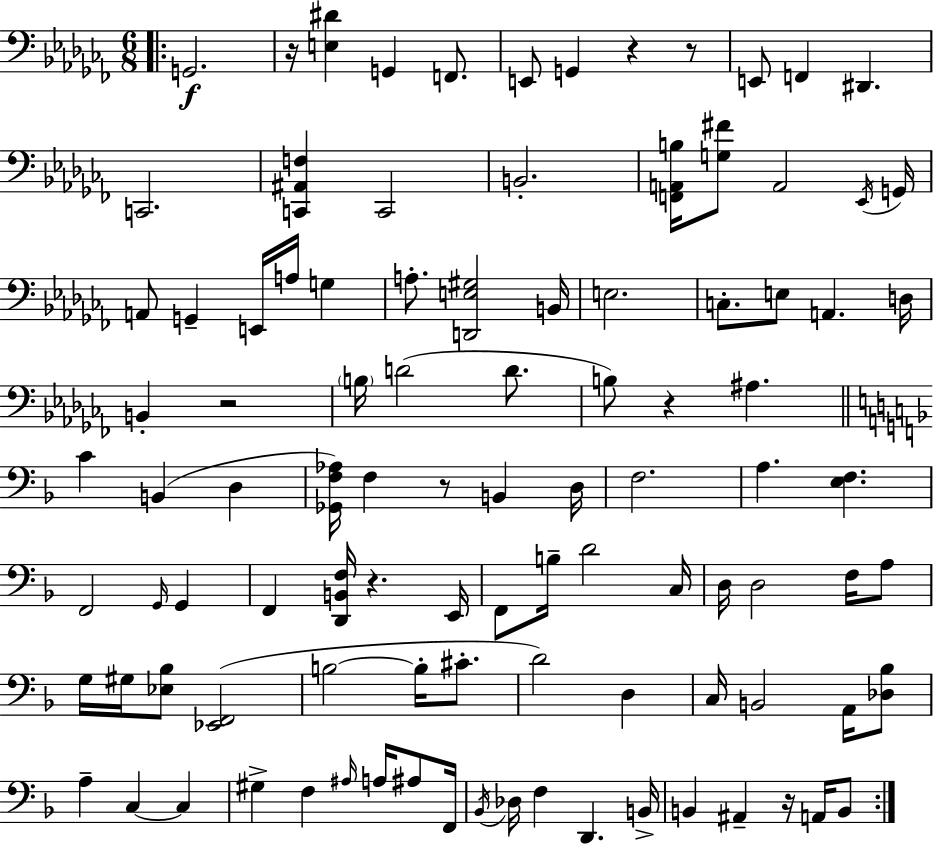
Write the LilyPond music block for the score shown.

{
  \clef bass
  \numericTimeSignature
  \time 6/8
  \key aes \minor
  \repeat volta 2 { \bar ".|:" g,2.\f | r16 <e dis'>4 g,4 f,8. | e,8 g,4 r4 r8 | e,8 f,4 dis,4. | \break c,2. | <c, ais, f>4 c,2 | b,2.-. | <f, a, b>16 <g fis'>8 a,2 \acciaccatura { ees,16 } g,16 | \break a,8 g,4-- e,16 a16 g4 | a8.-. <d, e gis>2 b,16 | e2. | c8.-. e8 a,4. d16 | \break b,4-. r2 | \parenthesize b16 d'2( d'8. | b8) r4 ais4. | \bar "||" \break \key f \major c'4 b,4( d4 | <ges, f aes>16) f4 r8 b,4 d16 | f2. | a4. <e f>4. | \break f,2 \grace { g,16 } g,4 | f,4 <d, b, f>16 r4. e,16 | f,8 b16-- d'2 c16 | d16 d2 f16 a8 | \break g16 gis16 <ees bes>8 <ees, f,>2( | b2~ b16-. cis'8.-. | d'2) d4 | c16 b,2 a,16 <des bes>8 | \break a4-- c4~ c4 | gis4-> f4 \grace { ais16 } a16 ais8 f,16 | \acciaccatura { bes,16 } des16 f4 d,4. b,16-> | b,4 ais,4-- r16 a,16 b,8 | \break }
}